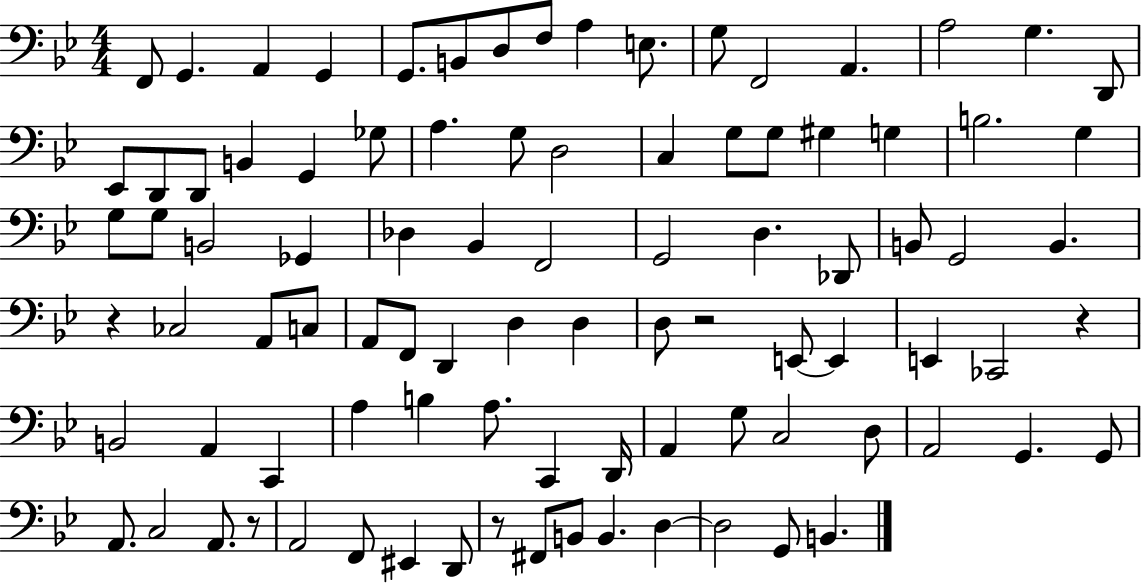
{
  \clef bass
  \numericTimeSignature
  \time 4/4
  \key bes \major
  f,8 g,4. a,4 g,4 | g,8. b,8 d8 f8 a4 e8. | g8 f,2 a,4. | a2 g4. d,8 | \break ees,8 d,8 d,8 b,4 g,4 ges8 | a4. g8 d2 | c4 g8 g8 gis4 g4 | b2. g4 | \break g8 g8 b,2 ges,4 | des4 bes,4 f,2 | g,2 d4. des,8 | b,8 g,2 b,4. | \break r4 ces2 a,8 c8 | a,8 f,8 d,4 d4 d4 | d8 r2 e,8~ e,4 | e,4 ces,2 r4 | \break b,2 a,4 c,4 | a4 b4 a8. c,4 d,16 | a,4 g8 c2 d8 | a,2 g,4. g,8 | \break a,8. c2 a,8. r8 | a,2 f,8 eis,4 d,8 | r8 fis,8 b,8 b,4. d4~ | d2 g,8 b,4. | \break \bar "|."
}